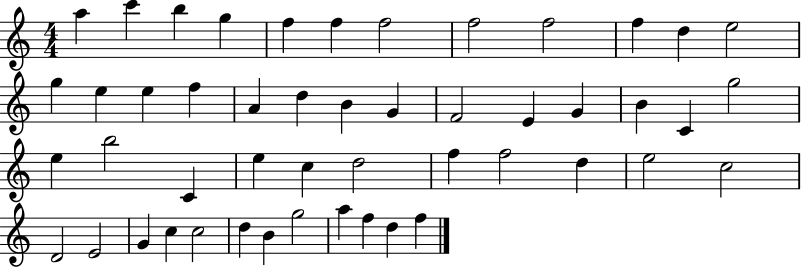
X:1
T:
M:4/4
L:1/8
K:C
a2 c'2 b2 g2 | f2 f2 f4 | f4 f4 | f2 d2 e4 |
g2 e2 e2 f2 | A2 d2 B2 G2 | F4 E2 G2 | B2 C2 g4 |
e2 b4 C2 | e2 c2 d4 | f2 f4 d2 | e4 c4 |
D4 E4 | G2 c2 c4 | d2 B2 g4 | a2 f2 d2 f2 |]